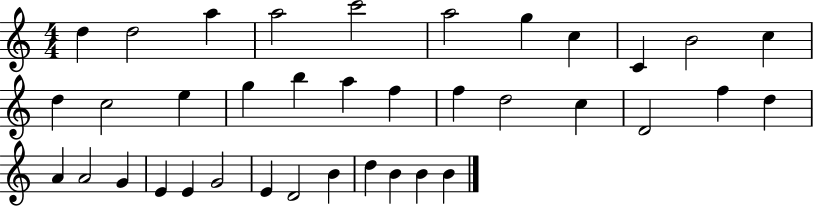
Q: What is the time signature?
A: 4/4